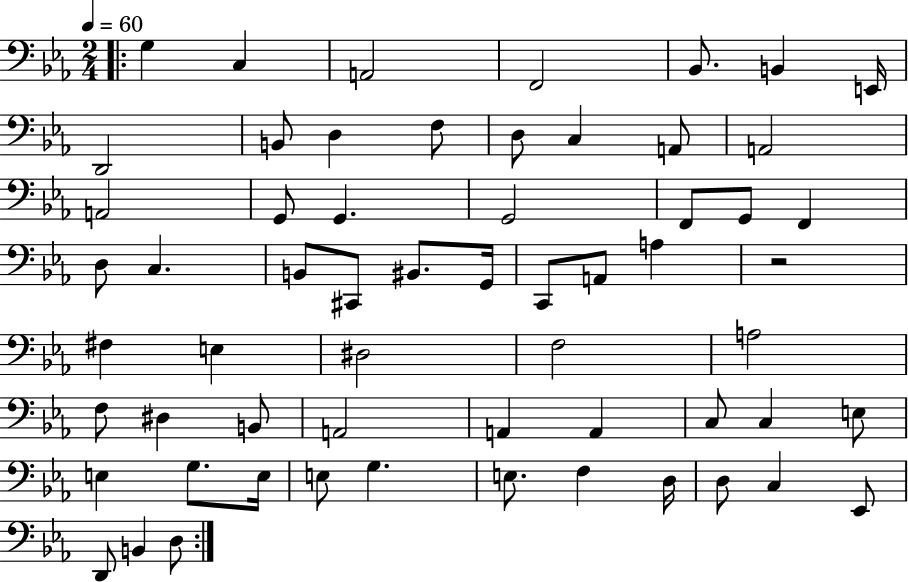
{
  \clef bass
  \numericTimeSignature
  \time 2/4
  \key ees \major
  \tempo 4 = 60
  \repeat volta 2 { \bar ".|:" g4 c4 | a,2 | f,2 | bes,8. b,4 e,16 | \break d,2 | b,8 d4 f8 | d8 c4 a,8 | a,2 | \break a,2 | g,8 g,4. | g,2 | f,8 g,8 f,4 | \break d8 c4. | b,8 cis,8 bis,8. g,16 | c,8 a,8 a4 | r2 | \break fis4 e4 | dis2 | f2 | a2 | \break f8 dis4 b,8 | a,2 | a,4 a,4 | c8 c4 e8 | \break e4 g8. e16 | e8 g4. | e8. f4 d16 | d8 c4 ees,8 | \break d,8 b,4 d8 | }
}